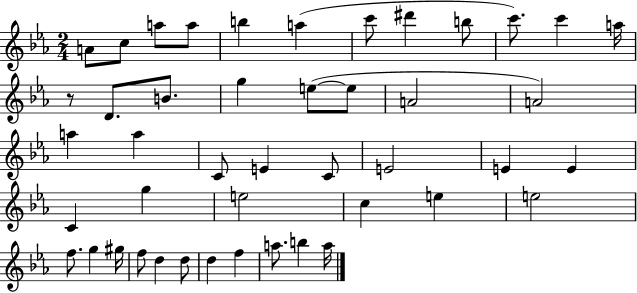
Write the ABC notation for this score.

X:1
T:
M:2/4
L:1/8
K:Eb
=A c =a =a | =b2 (=a2 | c' ^d'2 =b | c'3/2) c'2 =a/2 |
z D3/2 =B3/2 | g2 (=e- =e | =A4 | =A4) |
=a2 =a2 | C =E2 C | =E4 | =E2 =E2 |
C2 g2 | =e4 | c2 =e2 | =e4 |
f3/2 g2 ^g/2 | f d2 d | d2 f2 | =a3/2 =b2 =a/2 |]